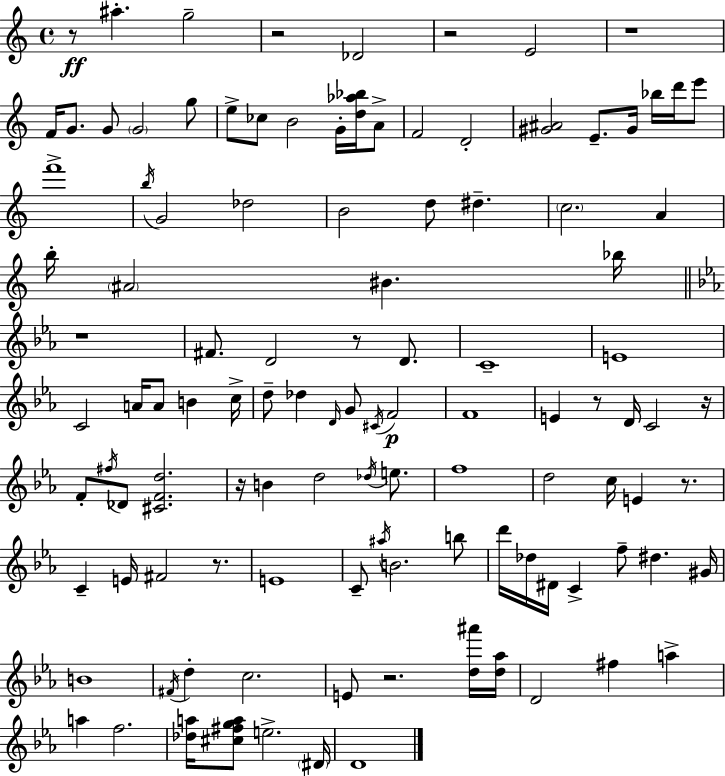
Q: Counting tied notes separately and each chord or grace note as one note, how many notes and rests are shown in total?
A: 112